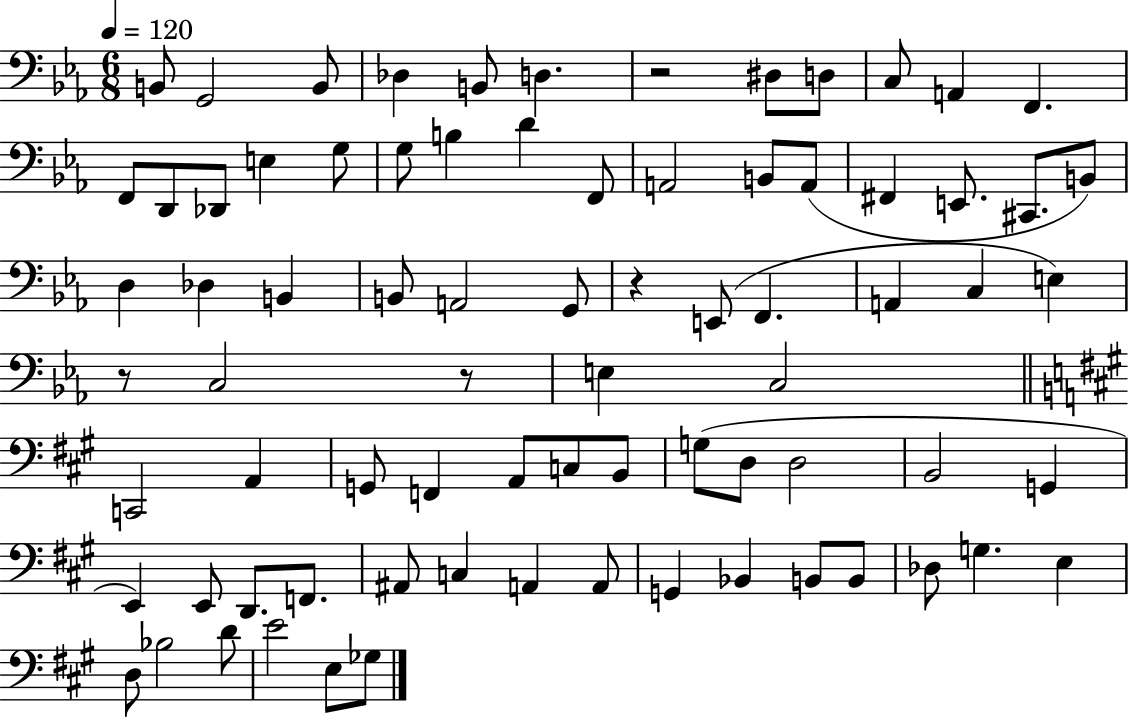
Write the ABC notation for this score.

X:1
T:
M:6/8
L:1/8
Q:1/4=120
K:Eb clef=bass
=B,, G,,4 =B,, | _D,2 =B,, =D,3 | z4 ^D, =D, | C, =A,,2 F,,3 |
F,, D,, _D,, =E,2 G, | G, =B,2 D2 F,, | =A,,4 =B,, (=A,, | ^F,,2 =E,,3/2 ^C,,3/2 =B,,) |
D,2 _D,2 =B,,2 | =B,, =A,,4 G,, | z2 (=E,, F,,3 | =A,,2 C,2 =E,2) |
z C,4 z | =E,2 C,4 ||
K:A clef=bass
=C,,4 A,,2 | =G,, =F,,2 A,, =C, B,, | (=G, D, D,4 | B,,4 =G,,2 |
E,,2) E,, D,,3/2 =F,,3/2 | ^A,, =C,2 =A,,2 =A,, | =G,,2 _B,,2 =B,, =B,, | _D, =G,3 E,2 |
D, _B,4 D | E4 E, _G, |]